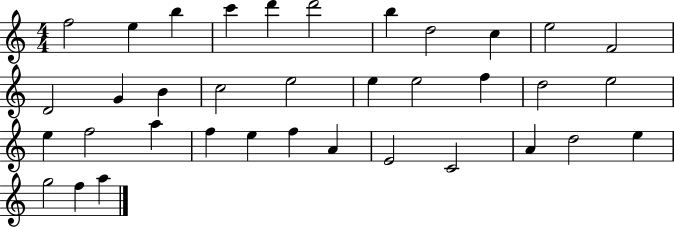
F5/h E5/q B5/q C6/q D6/q D6/h B5/q D5/h C5/q E5/h F4/h D4/h G4/q B4/q C5/h E5/h E5/q E5/h F5/q D5/h E5/h E5/q F5/h A5/q F5/q E5/q F5/q A4/q E4/h C4/h A4/q D5/h E5/q G5/h F5/q A5/q